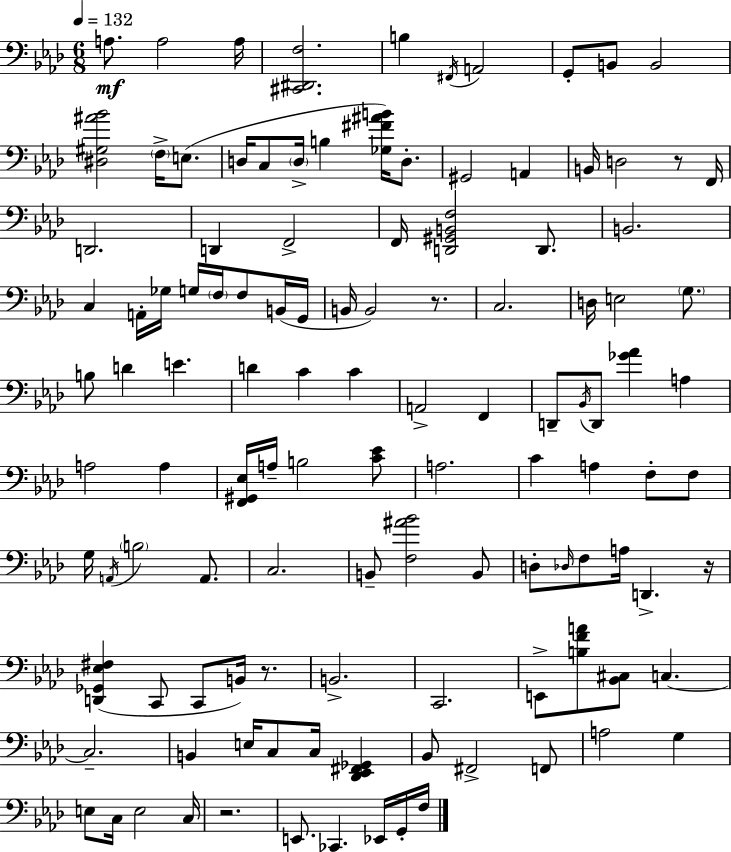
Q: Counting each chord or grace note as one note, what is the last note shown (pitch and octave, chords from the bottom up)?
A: F3